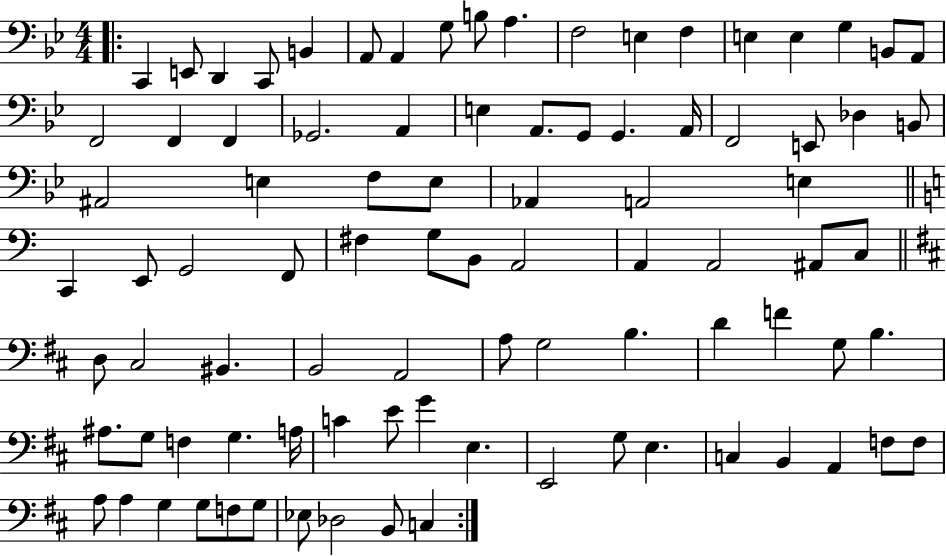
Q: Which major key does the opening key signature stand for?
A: Bb major